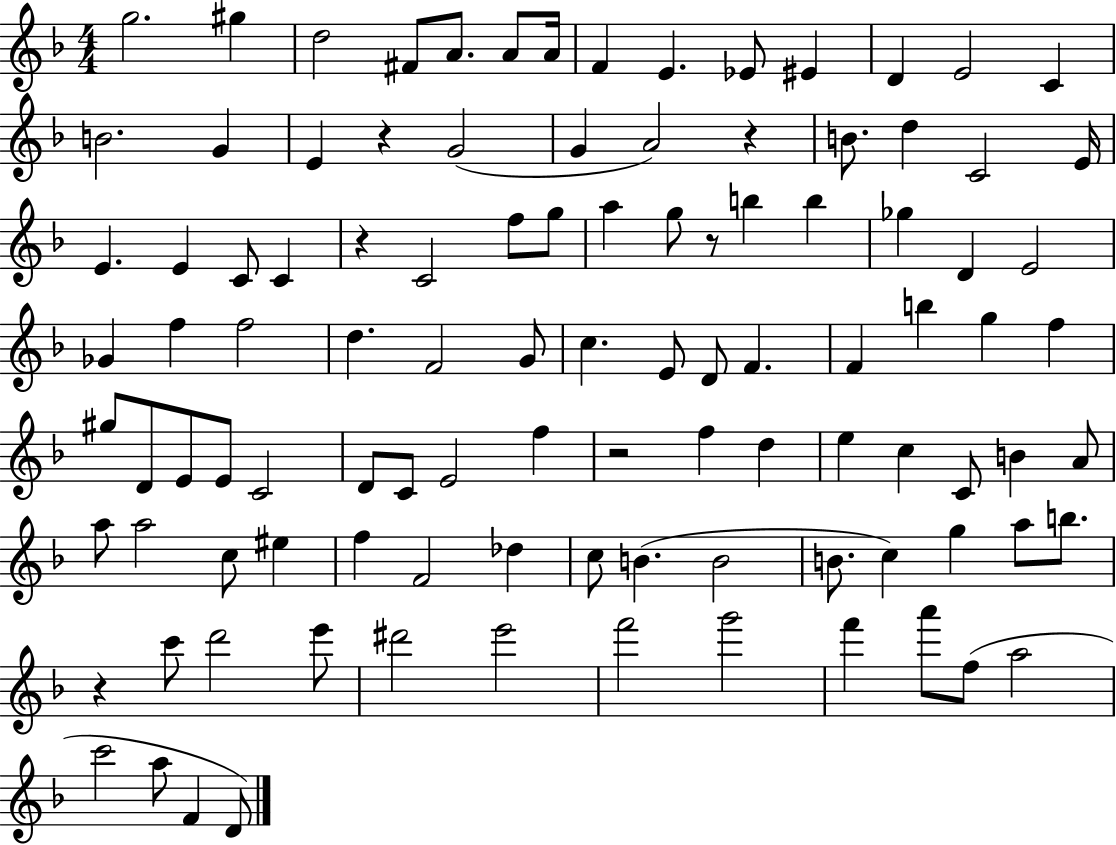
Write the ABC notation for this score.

X:1
T:
M:4/4
L:1/8
K:F
g6 ^g2 | d4 ^F A3/2 A A/2 | F2 E3 _E ^E2 | D2 E4 C2 |
=B6 G2 | E2 z2 (G4 | G2 A4) z2 | =B3/2 d2 C4 E/2 |
E3 E2 C C2 | z2 C4 f g | a2 g z =b2 =b2 | _g2 D2 E4 |
_G2 f2 f4 | d3 F4 G | c3 E D F3 | F2 =b2 g2 f2 |
^g D E E C4 | D C E4 f2 | z4 f2 d2 | e2 c2 C =B2 A |
a a4 c ^e2 | f2 F4 _d2 | c (=B3 =B4 | =B3/2 c2) g2 a =b3/2 |
z2 c' d'4 e' | ^d'4 e'4 | f'4 g'4 | f'2 a' (f a4 |
c'4 a F2 D) |]